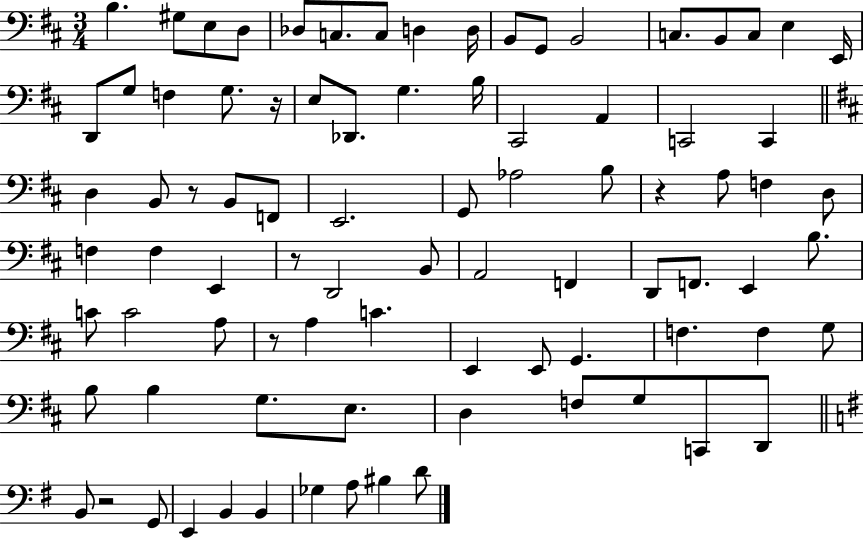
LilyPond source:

{
  \clef bass
  \numericTimeSignature
  \time 3/4
  \key d \major
  b4. gis8 e8 d8 | des8 c8. c8 d4 d16 | b,8 g,8 b,2 | c8. b,8 c8 e4 e,16 | \break d,8 g8 f4 g8. r16 | e8 des,8. g4. b16 | cis,2 a,4 | c,2 c,4 | \break \bar "||" \break \key d \major d4 b,8 r8 b,8 f,8 | e,2. | g,8 aes2 b8 | r4 a8 f4 d8 | \break f4 f4 e,4 | r8 d,2 b,8 | a,2 f,4 | d,8 f,8. e,4 b8. | \break c'8 c'2 a8 | r8 a4 c'4. | e,4 e,8 g,4. | f4. f4 g8 | \break b8 b4 g8. e8. | d4 f8 g8 c,8 d,8 | \bar "||" \break \key g \major b,8 r2 g,8 | e,4 b,4 b,4 | ges4 a8 bis4 d'8 | \bar "|."
}